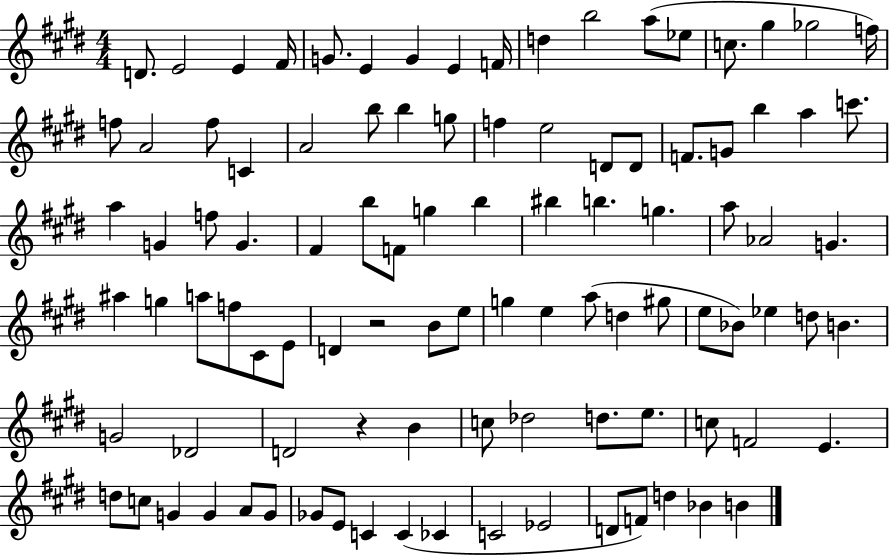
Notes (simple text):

D4/e. E4/h E4/q F#4/s G4/e. E4/q G4/q E4/q F4/s D5/q B5/h A5/e Eb5/e C5/e. G#5/q Gb5/h F5/s F5/e A4/h F5/e C4/q A4/h B5/e B5/q G5/e F5/q E5/h D4/e D4/e F4/e. G4/e B5/q A5/q C6/e. A5/q G4/q F5/e G4/q. F#4/q B5/e F4/e G5/q B5/q B#5/q B5/q. G5/q. A5/e Ab4/h G4/q. A#5/q G5/q A5/e F5/e C#4/e E4/e D4/q R/h B4/e E5/e G5/q E5/q A5/e D5/q G#5/e E5/e Bb4/e Eb5/q D5/e B4/q. G4/h Db4/h D4/h R/q B4/q C5/e Db5/h D5/e. E5/e. C5/e F4/h E4/q. D5/e C5/e G4/q G4/q A4/e G4/e Gb4/e E4/e C4/q C4/q Cb4/q C4/h Eb4/h D4/e F4/e D5/q Bb4/q B4/q